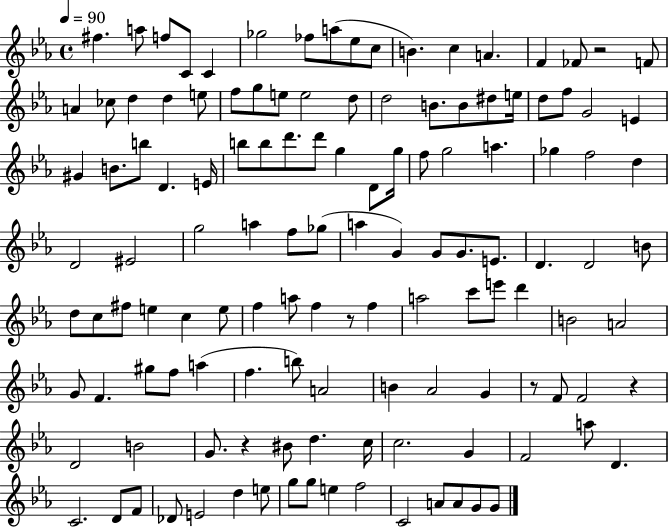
F#5/q. A5/e F5/e C4/e C4/q Gb5/h Fb5/e A5/e Eb5/e C5/e B4/q. C5/q A4/q. F4/q Fb4/e R/h F4/e A4/q Cb5/e D5/q D5/q E5/e F5/e G5/e E5/e E5/h D5/e D5/h B4/e. B4/e D#5/e E5/s D5/e F5/e G4/h E4/q G#4/q B4/e. B5/e D4/q. E4/s B5/e B5/e D6/e. D6/e G5/q D4/e G5/s F5/e G5/h A5/q. Gb5/q F5/h D5/q D4/h E#4/h G5/h A5/q F5/e Gb5/e A5/q G4/q G4/e G4/e. E4/e. D4/q. D4/h B4/e D5/e C5/e F#5/e E5/q C5/q E5/e F5/q A5/e F5/q R/e F5/q A5/h C6/e E6/e D6/q B4/h A4/h G4/e F4/q. G#5/e F5/e A5/q F5/q. B5/e A4/h B4/q Ab4/h G4/q R/e F4/e F4/h R/q D4/h B4/h G4/e. R/q B#4/e D5/q. C5/s C5/h. G4/q F4/h A5/e D4/q. C4/h. D4/e F4/e Db4/e E4/h D5/q E5/e G5/e G5/e E5/q F5/h C4/h A4/e A4/e G4/e G4/e